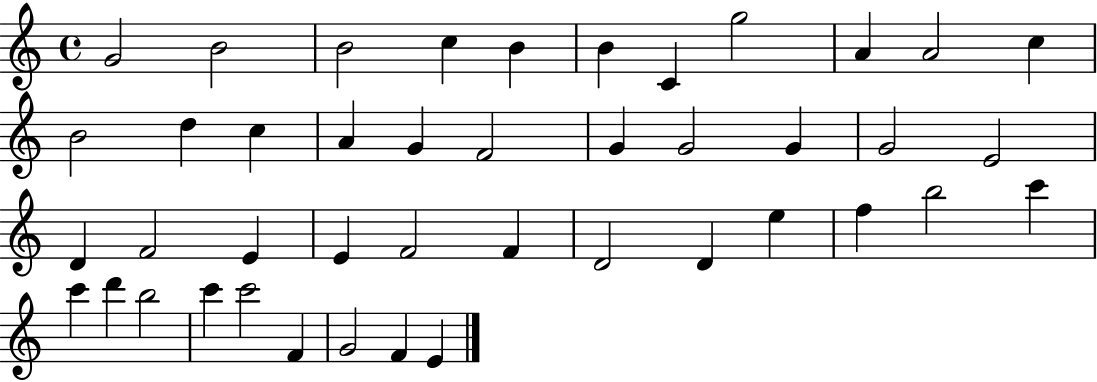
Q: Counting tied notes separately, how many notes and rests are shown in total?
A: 43